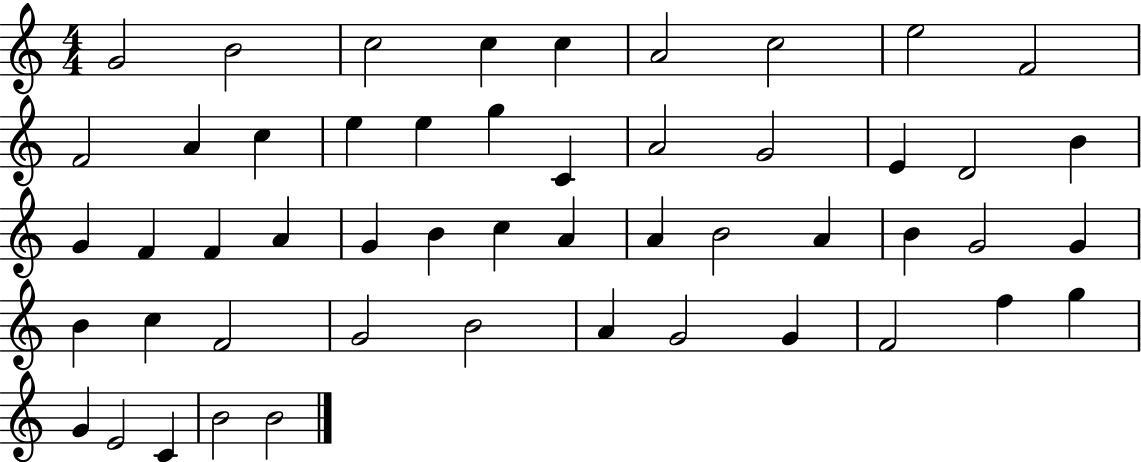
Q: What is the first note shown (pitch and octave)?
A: G4